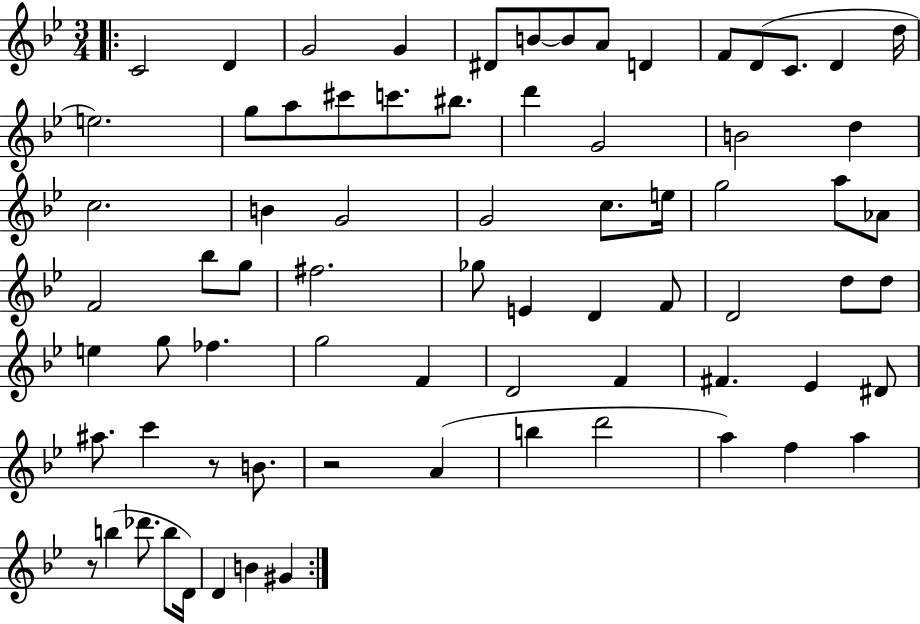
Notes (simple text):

C4/h D4/q G4/h G4/q D#4/e B4/e B4/e A4/e D4/q F4/e D4/e C4/e. D4/q D5/s E5/h. G5/e A5/e C#6/e C6/e. B#5/e. D6/q G4/h B4/h D5/q C5/h. B4/q G4/h G4/h C5/e. E5/s G5/h A5/e Ab4/e F4/h Bb5/e G5/e F#5/h. Gb5/e E4/q D4/q F4/e D4/h D5/e D5/e E5/q G5/e Fb5/q. G5/h F4/q D4/h F4/q F#4/q. Eb4/q D#4/e A#5/e. C6/q R/e B4/e. R/h A4/q B5/q D6/h A5/q F5/q A5/q R/e B5/q Db6/e. B5/e D4/s D4/q B4/q G#4/q